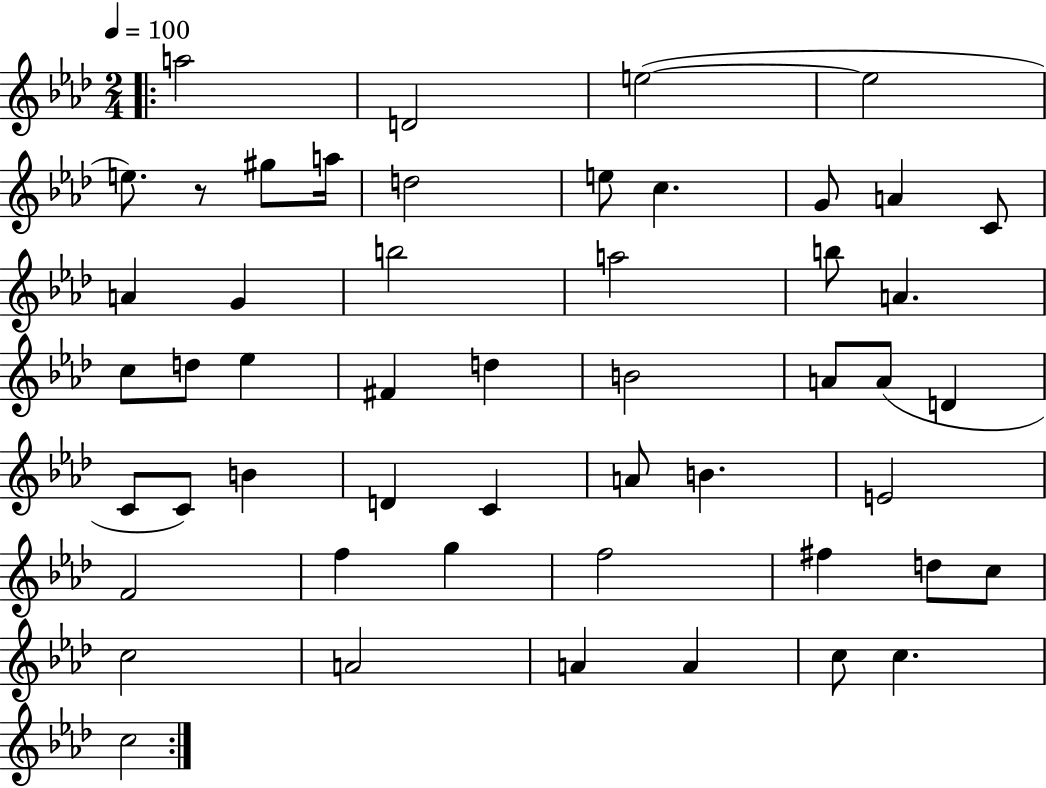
{
  \clef treble
  \numericTimeSignature
  \time 2/4
  \key aes \major
  \tempo 4 = 100
  \repeat volta 2 { \bar ".|:" a''2 | d'2 | e''2~( | e''2 | \break e''8.) r8 gis''8 a''16 | d''2 | e''8 c''4. | g'8 a'4 c'8 | \break a'4 g'4 | b''2 | a''2 | b''8 a'4. | \break c''8 d''8 ees''4 | fis'4 d''4 | b'2 | a'8 a'8( d'4 | \break c'8 c'8) b'4 | d'4 c'4 | a'8 b'4. | e'2 | \break f'2 | f''4 g''4 | f''2 | fis''4 d''8 c''8 | \break c''2 | a'2 | a'4 a'4 | c''8 c''4. | \break c''2 | }
}